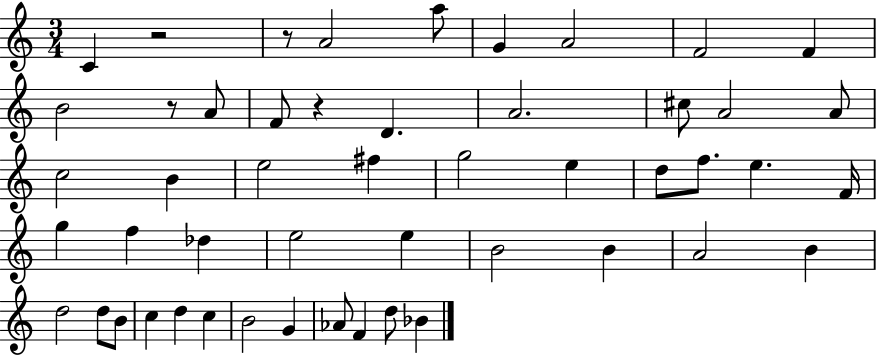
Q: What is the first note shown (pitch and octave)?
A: C4